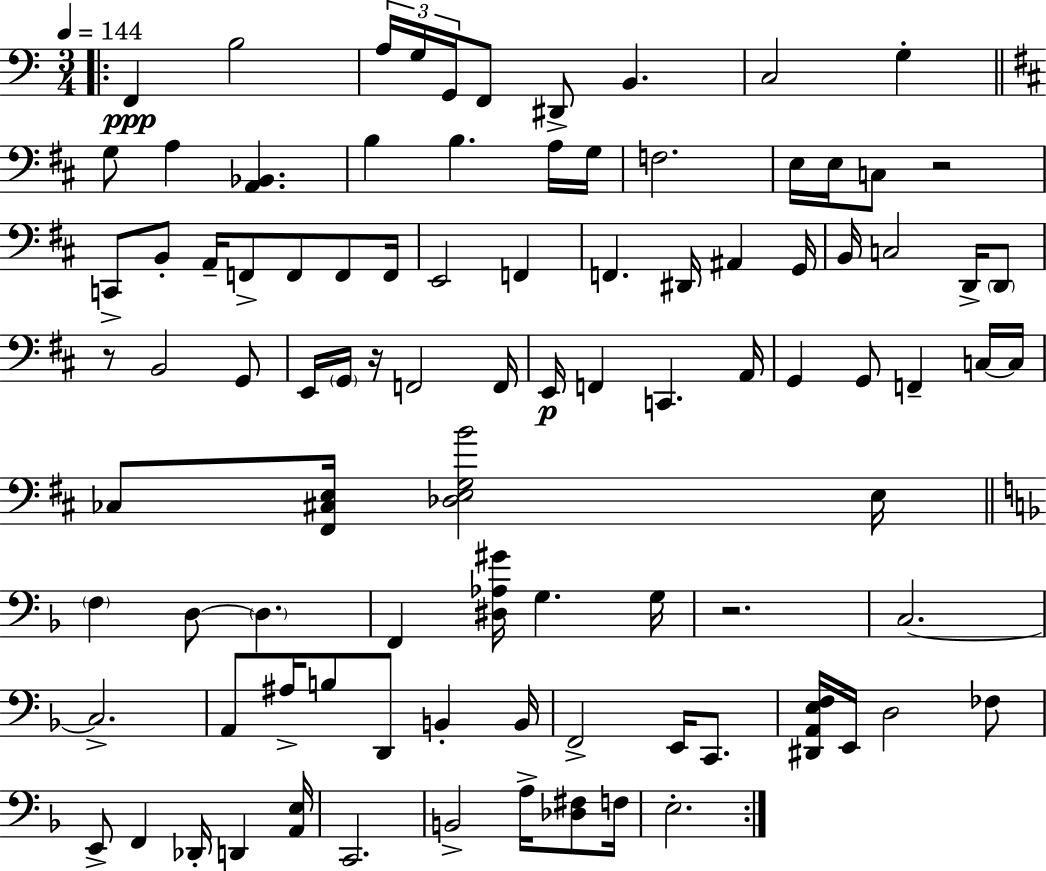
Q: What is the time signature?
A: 3/4